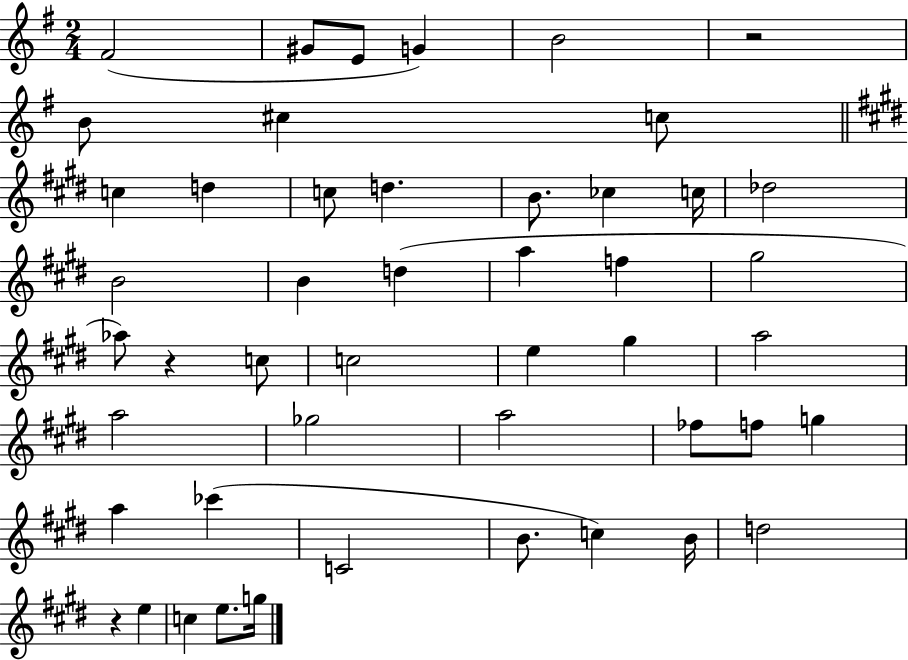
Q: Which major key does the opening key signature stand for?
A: G major